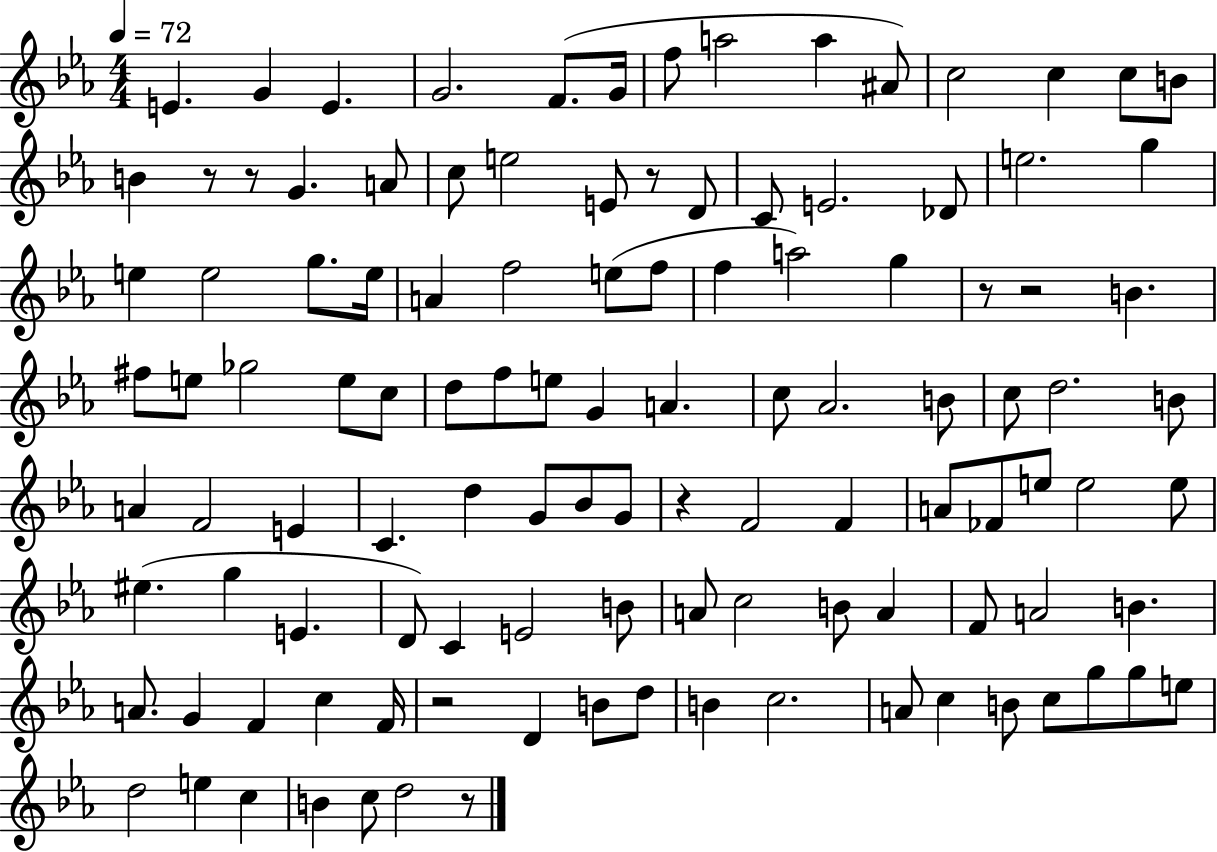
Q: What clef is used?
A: treble